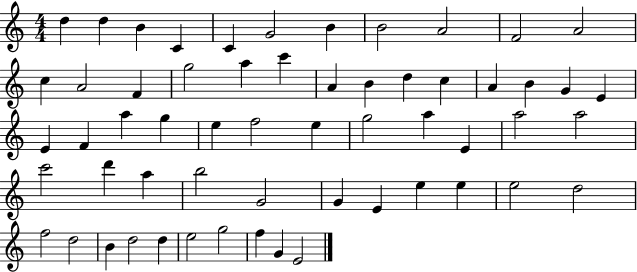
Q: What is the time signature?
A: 4/4